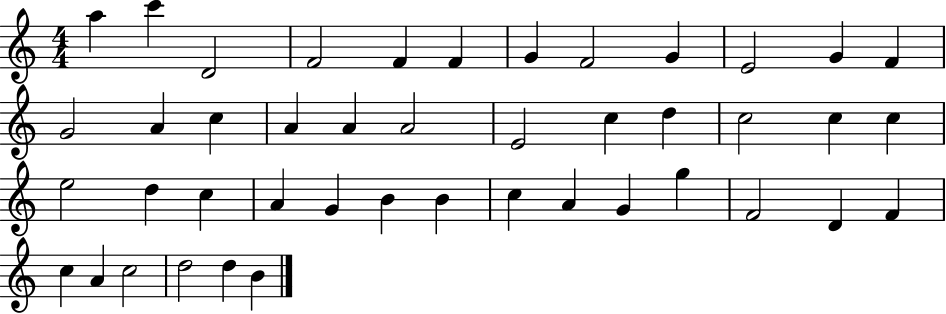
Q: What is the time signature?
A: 4/4